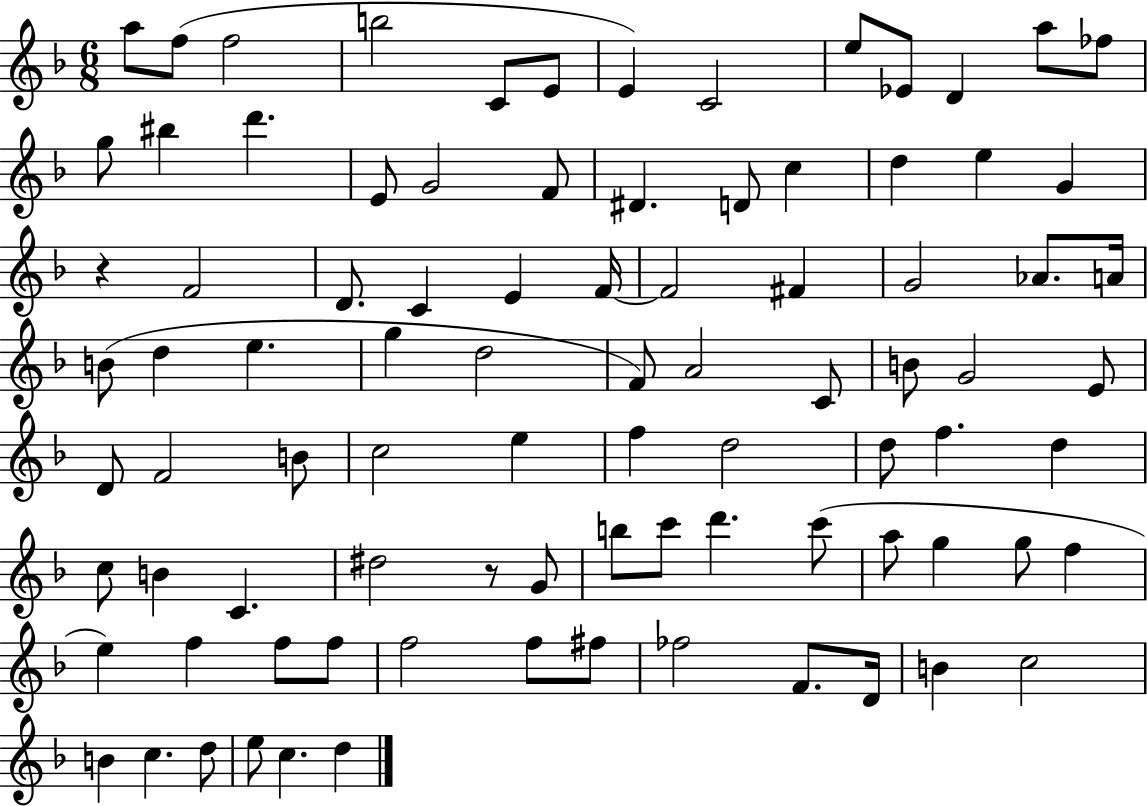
{
  \clef treble
  \numericTimeSignature
  \time 6/8
  \key f \major
  a''8 f''8( f''2 | b''2 c'8 e'8 | e'4) c'2 | e''8 ees'8 d'4 a''8 fes''8 | \break g''8 bis''4 d'''4. | e'8 g'2 f'8 | dis'4. d'8 c''4 | d''4 e''4 g'4 | \break r4 f'2 | d'8. c'4 e'4 f'16~ | f'2 fis'4 | g'2 aes'8. a'16 | \break b'8( d''4 e''4. | g''4 d''2 | f'8) a'2 c'8 | b'8 g'2 e'8 | \break d'8 f'2 b'8 | c''2 e''4 | f''4 d''2 | d''8 f''4. d''4 | \break c''8 b'4 c'4. | dis''2 r8 g'8 | b''8 c'''8 d'''4. c'''8( | a''8 g''4 g''8 f''4 | \break e''4) f''4 f''8 f''8 | f''2 f''8 fis''8 | fes''2 f'8. d'16 | b'4 c''2 | \break b'4 c''4. d''8 | e''8 c''4. d''4 | \bar "|."
}